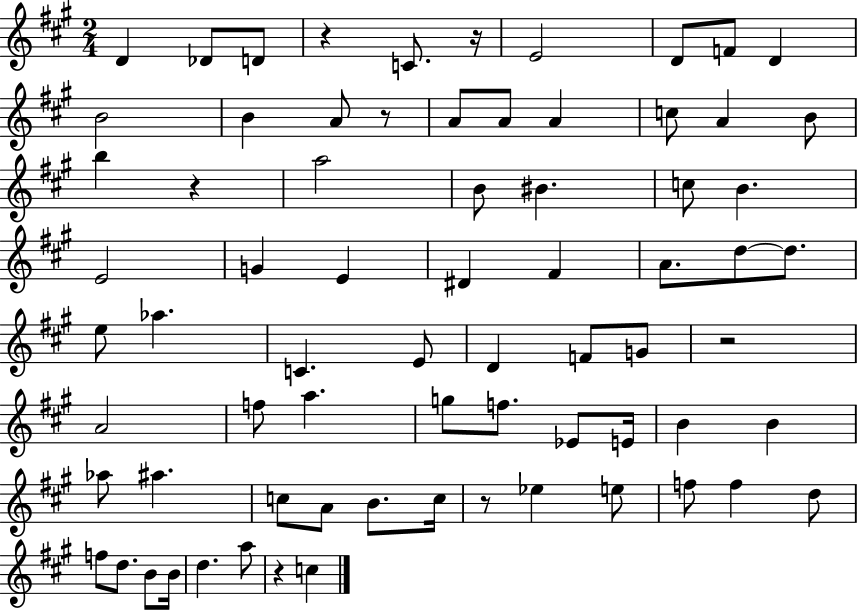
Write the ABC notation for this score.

X:1
T:
M:2/4
L:1/8
K:A
D2 _D =D | z2 =C3/2 z/2 | E4 | D =F D2 |
B4 | B2 A z | A A A2 | =c A2 B |
b2 z2 | a4 | B ^B3 | =c B3 |
E4 | =G2 E2 | ^D2 F2 | A3/2 d- d3/2 |
e _a3 | =C3 E | D2 =F =G | z4 |
A4 | =f a3 | =g =f3/2 _E =E/2 | B2 B2 |
_a ^a3 | =c A B3/2 =c/2 | z _e2 =e | =f =f2 d |
=f d3/2 B B/2 | d3 a | z2 =c2 |]